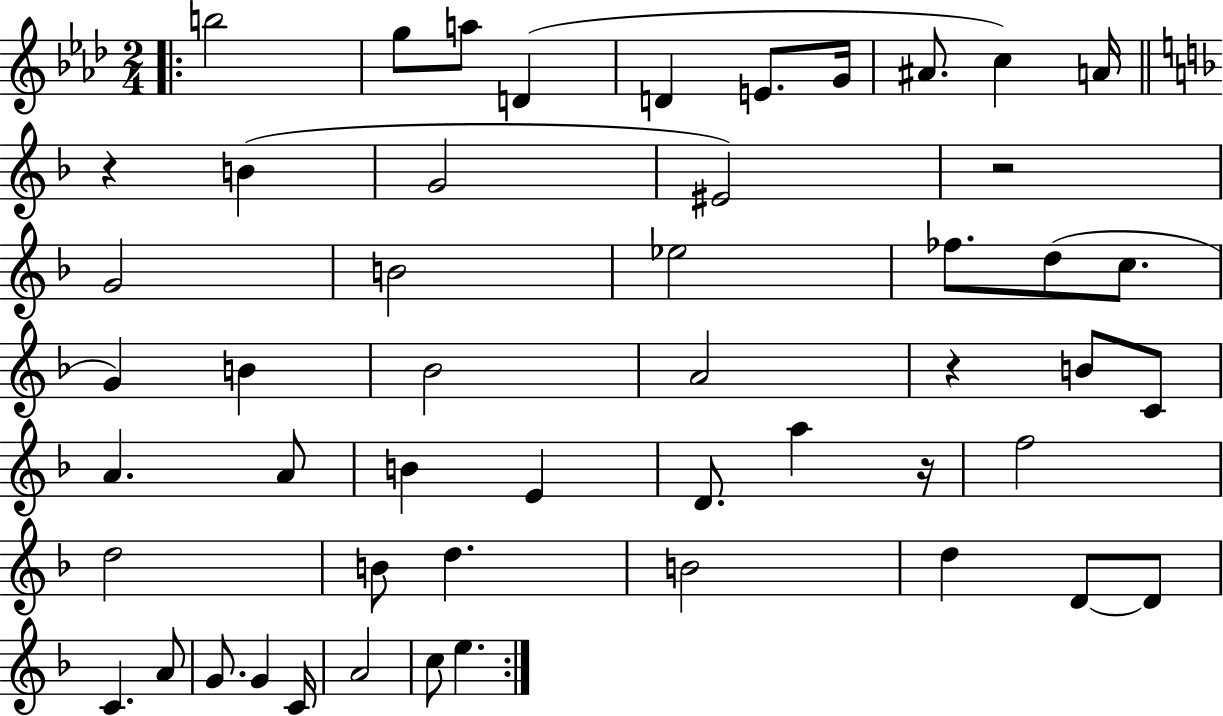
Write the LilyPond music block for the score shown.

{
  \clef treble
  \numericTimeSignature
  \time 2/4
  \key aes \major
  \repeat volta 2 { \bar ".|:" b''2 | g''8 a''8 d'4( | d'4 e'8. g'16 | ais'8. c''4) a'16 | \break \bar "||" \break \key d \minor r4 b'4( | g'2 | eis'2) | r2 | \break g'2 | b'2 | ees''2 | fes''8. d''8( c''8. | \break g'4) b'4 | bes'2 | a'2 | r4 b'8 c'8 | \break a'4. a'8 | b'4 e'4 | d'8. a''4 r16 | f''2 | \break d''2 | b'8 d''4. | b'2 | d''4 d'8~ d'8 | \break c'4. a'8 | g'8. g'4 c'16 | a'2 | c''8 e''4. | \break }
}